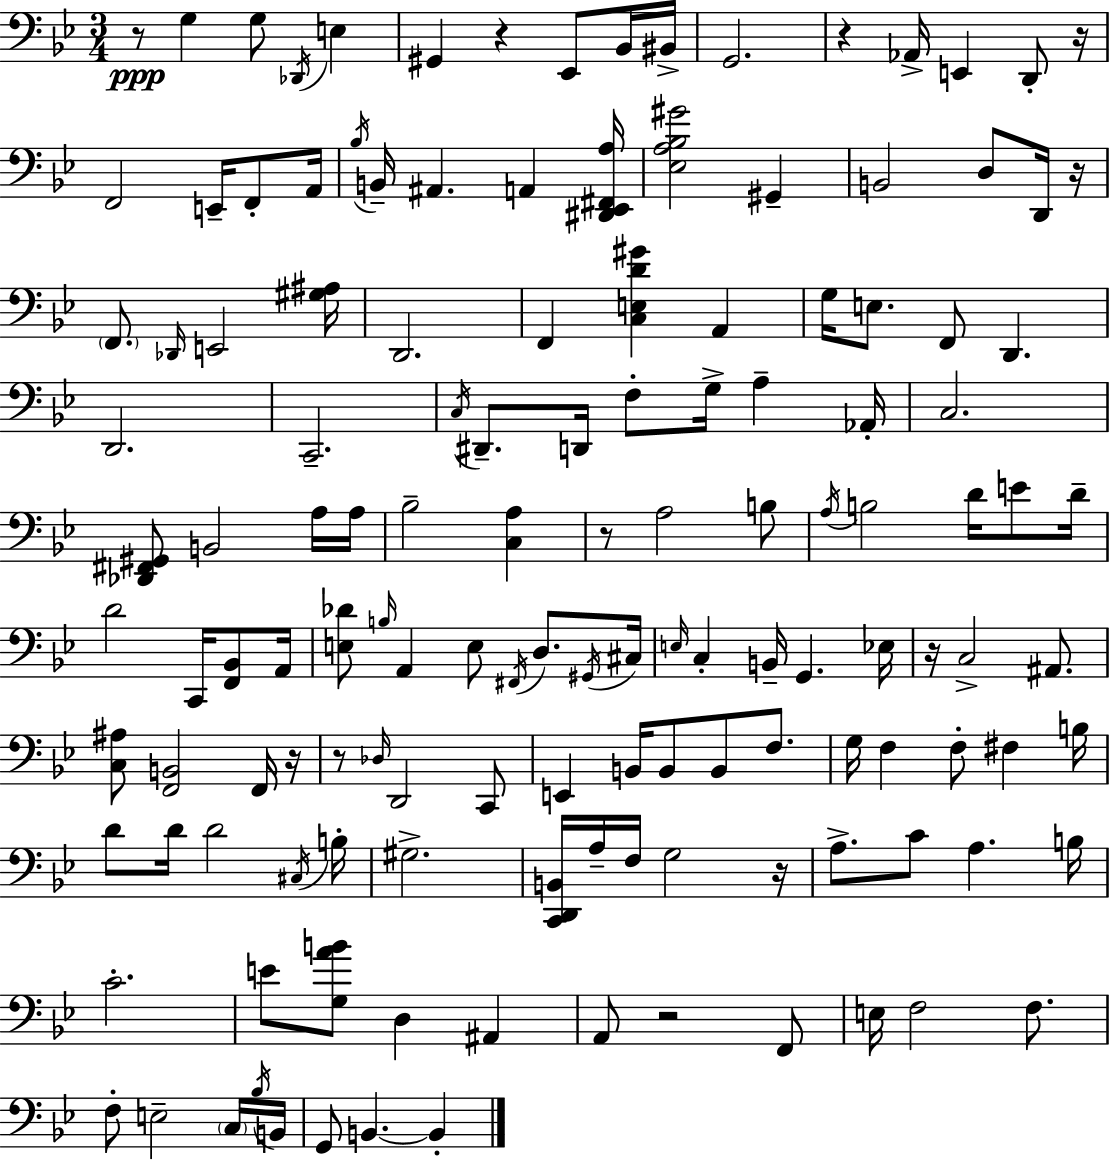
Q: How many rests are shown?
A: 11